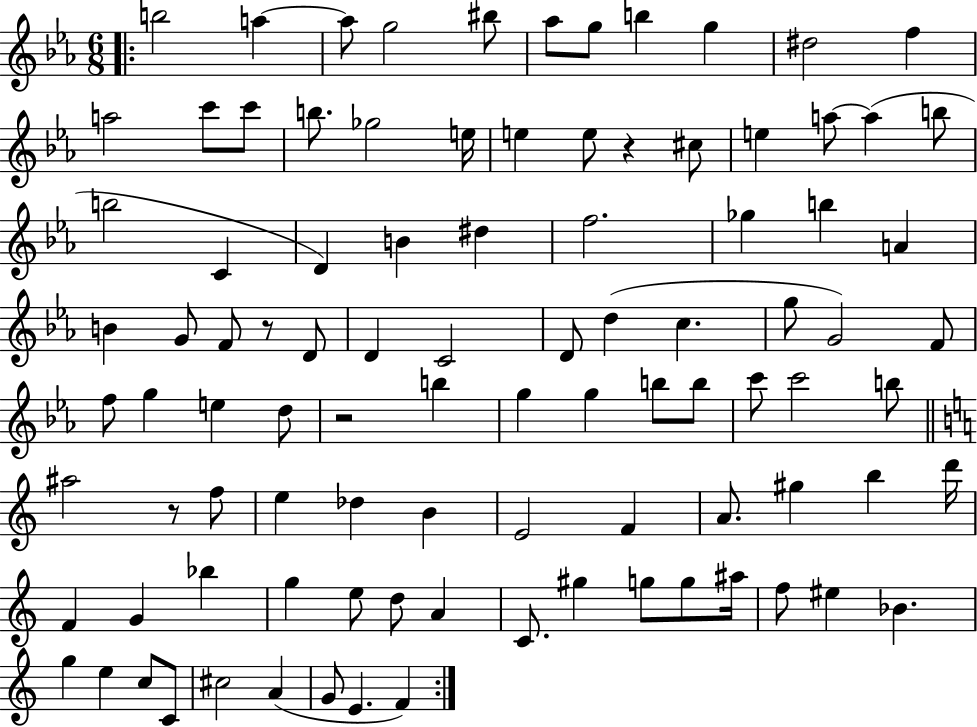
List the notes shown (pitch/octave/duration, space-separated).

B5/h A5/q A5/e G5/h B#5/e Ab5/e G5/e B5/q G5/q D#5/h F5/q A5/h C6/e C6/e B5/e. Gb5/h E5/s E5/q E5/e R/q C#5/e E5/q A5/e A5/q B5/e B5/h C4/q D4/q B4/q D#5/q F5/h. Gb5/q B5/q A4/q B4/q G4/e F4/e R/e D4/e D4/q C4/h D4/e D5/q C5/q. G5/e G4/h F4/e F5/e G5/q E5/q D5/e R/h B5/q G5/q G5/q B5/e B5/e C6/e C6/h B5/e A#5/h R/e F5/e E5/q Db5/q B4/q E4/h F4/q A4/e. G#5/q B5/q D6/s F4/q G4/q Bb5/q G5/q E5/e D5/e A4/q C4/e. G#5/q G5/e G5/e A#5/s F5/e E#5/q Bb4/q. G5/q E5/q C5/e C4/e C#5/h A4/q G4/e E4/q. F4/q